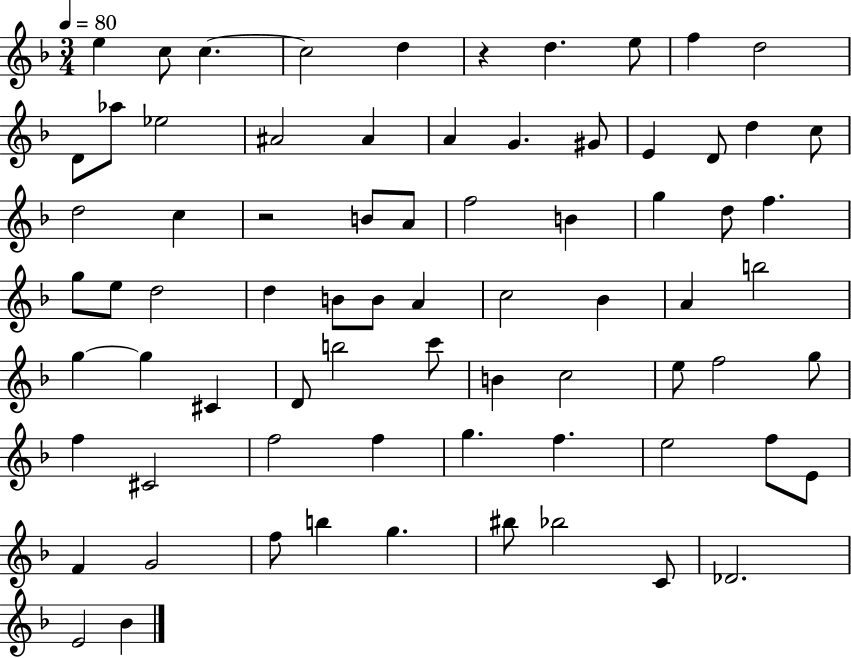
E5/q C5/e C5/q. C5/h D5/q R/q D5/q. E5/e F5/q D5/h D4/e Ab5/e Eb5/h A#4/h A#4/q A4/q G4/q. G#4/e E4/q D4/e D5/q C5/e D5/h C5/q R/h B4/e A4/e F5/h B4/q G5/q D5/e F5/q. G5/e E5/e D5/h D5/q B4/e B4/e A4/q C5/h Bb4/q A4/q B5/h G5/q G5/q C#4/q D4/e B5/h C6/e B4/q C5/h E5/e F5/h G5/e F5/q C#4/h F5/h F5/q G5/q. F5/q. E5/h F5/e E4/e F4/q G4/h F5/e B5/q G5/q. B#5/e Bb5/h C4/e Db4/h. E4/h Bb4/q